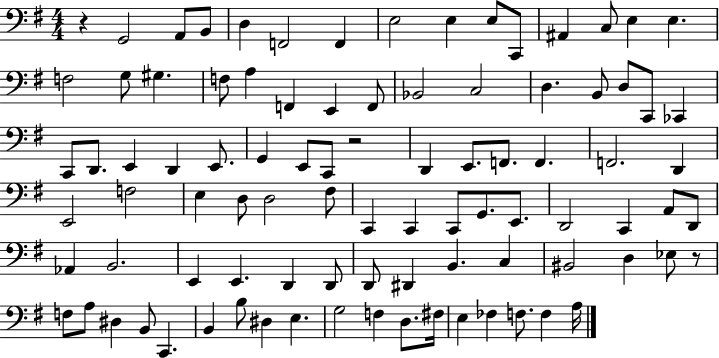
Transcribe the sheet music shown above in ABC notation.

X:1
T:
M:4/4
L:1/8
K:G clef=bass
z2 G,,4 A,, B,, | D,2 =F,,4 =F,,2 | E,4 E,2 E, C,, | ^A,,2 C, E,2 E,3 |
=F,4 G, ^G,3 | =F, A,2 =F,,2 E,,2 =F,, | _B,,4 C,4 | D,3 B,, D, C,, _C,,2 |
C,, D,,3/2 E,,2 D,,2 E,,3/2 | G,,2 E,, C,, z4 | D,,2 E,,3/2 =F,,3/2 =F,,3 | =F,,6 D,,2 |
E,,4 =F,4 | E,2 D, D,4 F, | C,,2 C,,2 C,, G,,3/2 E,,3/2 | D,,4 C,,2 A,, D,, |
_A,,2 B,,6 | E,,2 E,,3 D,,2 D,, | D,, ^D,,2 B,,3 C,2 | ^B,,4 D,2 _E, z |
=F, A, ^D,2 B,, C,,3 | B,,2 B, ^D,2 E,3 | G,4 =F,2 D,3/2 ^F,/2 | E,2 _F,2 =F,3/2 =F,2 A,/2 |]